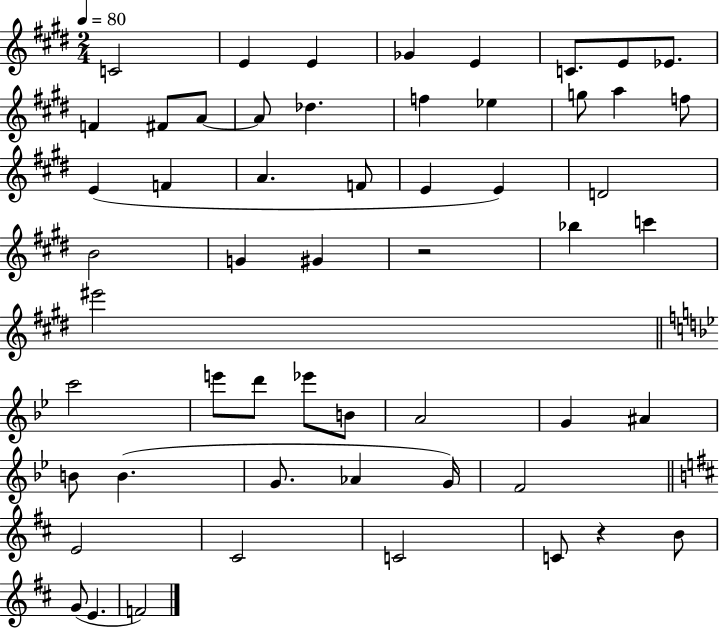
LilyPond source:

{
  \clef treble
  \numericTimeSignature
  \time 2/4
  \key e \major
  \tempo 4 = 80
  c'2 | e'4 e'4 | ges'4 e'4 | c'8. e'8 ees'8. | \break f'4 fis'8 a'8~ | a'8 des''4. | f''4 ees''4 | g''8 a''4 f''8 | \break e'4( f'4 | a'4. f'8 | e'4 e'4) | d'2 | \break b'2 | g'4 gis'4 | r2 | bes''4 c'''4 | \break eis'''2 | \bar "||" \break \key bes \major c'''2 | e'''8 d'''8 ees'''8 b'8 | a'2 | g'4 ais'4 | \break b'8 b'4.( | g'8. aes'4 g'16) | f'2 | \bar "||" \break \key d \major e'2 | cis'2 | c'2 | c'8 r4 b'8 | \break g'8( e'4. | f'2) | \bar "|."
}